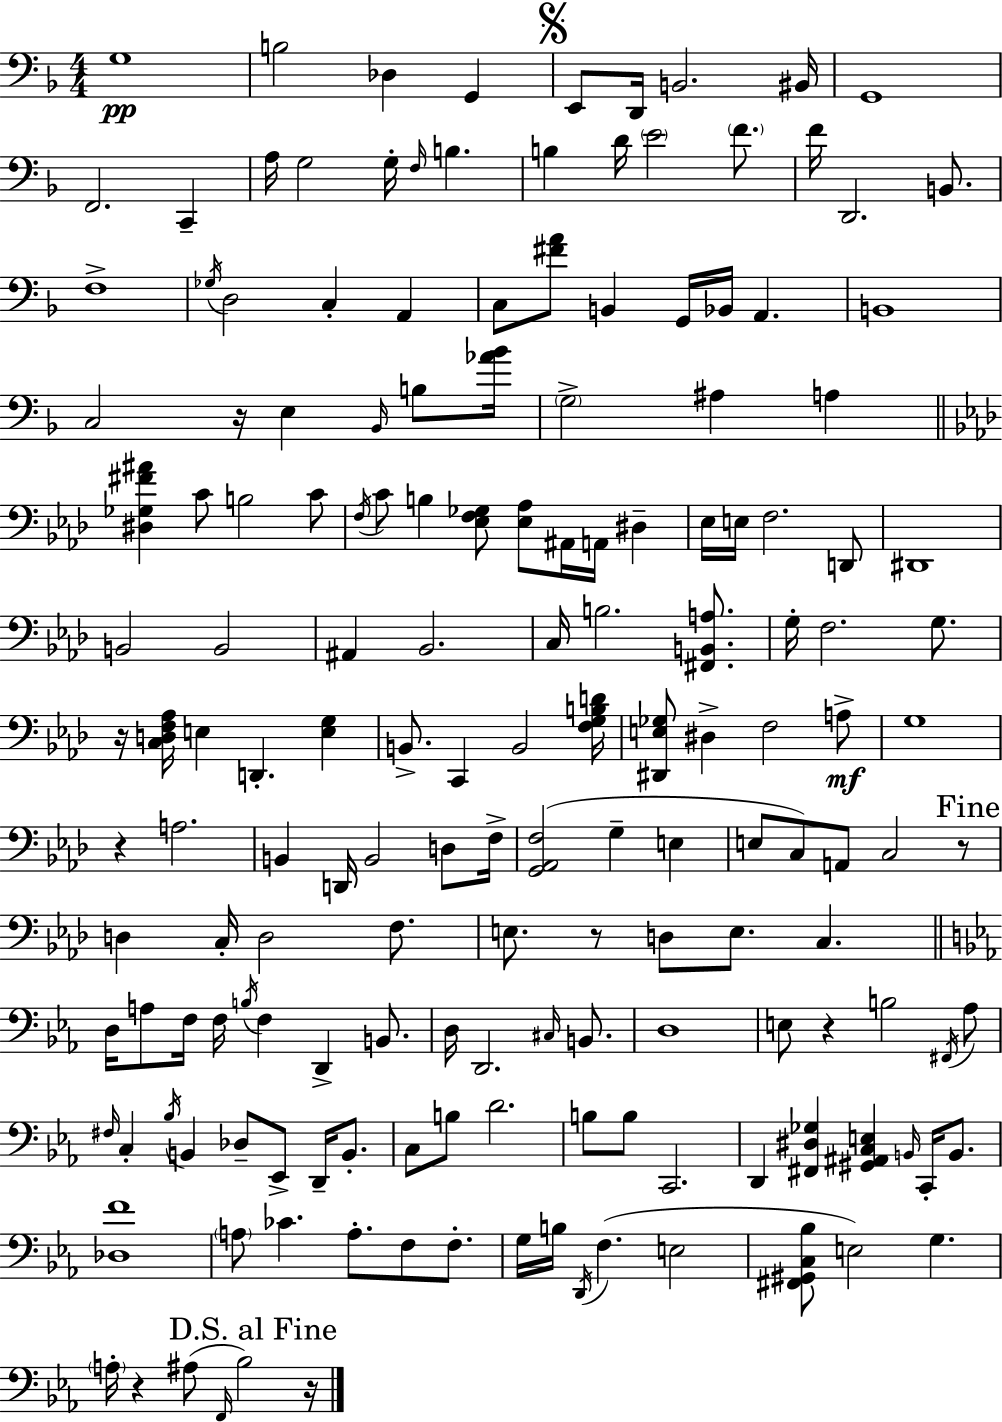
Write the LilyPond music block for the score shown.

{
  \clef bass
  \numericTimeSignature
  \time 4/4
  \key f \major
  g1\pp | b2 des4 g,4 | \mark \markup { \musicglyph "scripts.segno" } e,8 d,16 b,2. bis,16 | g,1 | \break f,2. c,4-- | a16 g2 g16-. \grace { f16 } b4. | b4 d'16 \parenthesize e'2 \parenthesize f'8. | f'16 d,2. b,8. | \break f1-> | \acciaccatura { ges16 } d2 c4-. a,4 | c8 <fis' a'>8 b,4 g,16 bes,16 a,4. | b,1 | \break c2 r16 e4 \grace { bes,16 } b8 <aes' bes'>16 | \parenthesize g2-> ais4 a4 | \bar "||" \break \key aes \major <dis ges fis' ais'>4 c'8 b2 c'8 | \acciaccatura { f16 } c'8 b4 <ees f ges>8 <ees aes>8 ais,16 a,16 dis4-- | ees16 e16 f2. d,8 | dis,1 | \break b,2 b,2 | ais,4 bes,2. | c16 b2. <fis, b, a>8. | g16-. f2. g8. | \break r16 <c d f aes>16 e4 d,4.-. <e g>4 | b,8.-> c,4 b,2 <f g b d'>16 | <dis, e ges>8 dis4-> f2 a8->\mf | g1 | \break r4 a2. | b,4 d,16 b,2 d8 f16-> | <g, aes, f>2( g4-- e4 | e8 c8) a,8 c2 r8 | \break \once \override Score.RehearsalMark.break-visibility = #begin-of-line-invisible \once \override Score.RehearsalMark.self-alignment-X = #RIGHT \mark "Fine" d4 c16-. d2 f8. | e8. r8 d8 e8. c4. | \bar "||" \break \key c \minor d16 a8 f16 f16 \acciaccatura { b16 } f4 d,4-> b,8. | d16 d,2. \grace { cis16 } b,8. | d1 | e8 r4 b2 \acciaccatura { fis,16 } aes8 | \break \grace { fis16 } c4-. \acciaccatura { bes16 } b,4 des8-- ees,8-> d,16-- b,8.-. | c8 b8 d'2. | b8 b8 c,2. | d,4 <fis, dis ges>4 <gis, ais, c e>4 \grace { b,16 } c,16-. b,8. | \break <des f'>1 | \parenthesize a8 ces'4. a8.-. f8 f8.-. | g16 b16 \acciaccatura { d,16 }( f4. e2 | <fis, gis, c bes>8 e2) g4. | \break \parenthesize a16-. r4 ais8( \grace { f,16 } bes2) r16 | \once \override Score.RehearsalMark.break-visibility = #begin-of-line-invisible \once \override Score.RehearsalMark.self-alignment-X = #RIGHT \mark "D.S. al Fine" \bar "|."
}